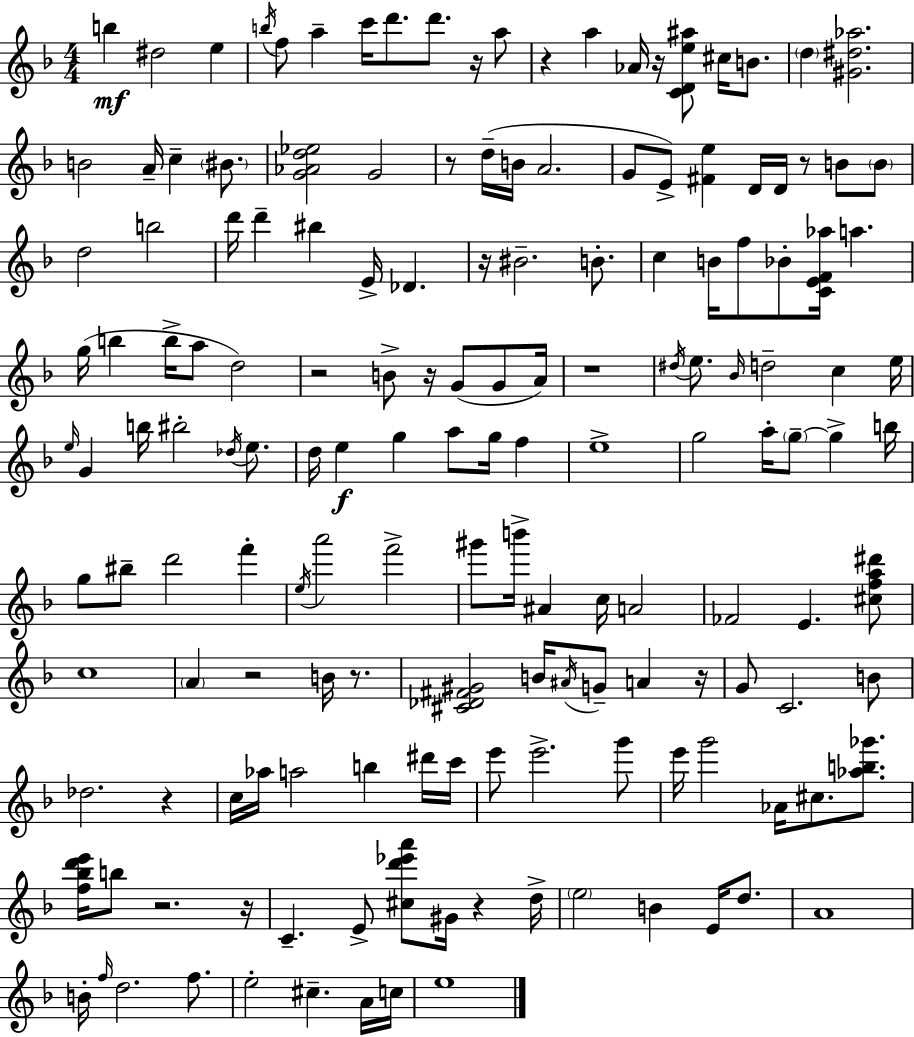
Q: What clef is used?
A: treble